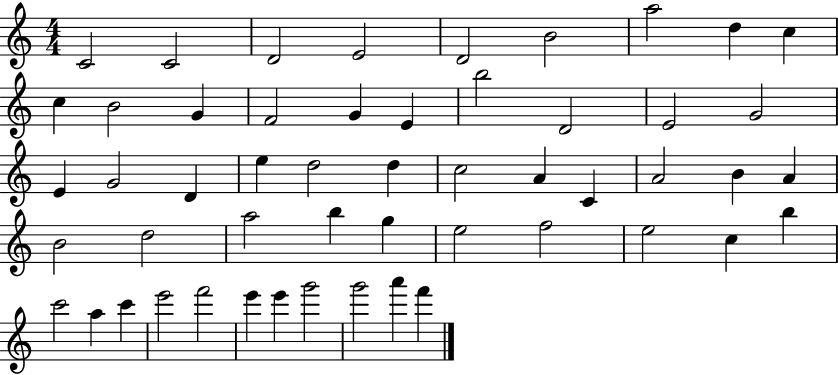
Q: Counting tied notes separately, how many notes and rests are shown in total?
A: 52